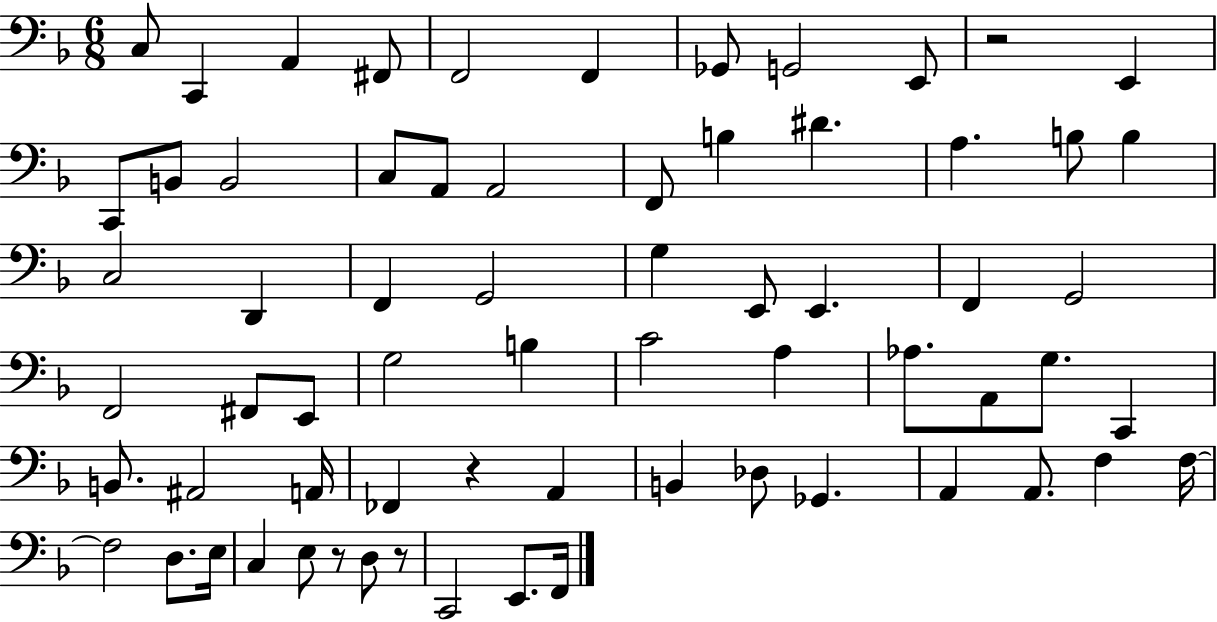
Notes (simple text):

C3/e C2/q A2/q F#2/e F2/h F2/q Gb2/e G2/h E2/e R/h E2/q C2/e B2/e B2/h C3/e A2/e A2/h F2/e B3/q D#4/q. A3/q. B3/e B3/q C3/h D2/q F2/q G2/h G3/q E2/e E2/q. F2/q G2/h F2/h F#2/e E2/e G3/h B3/q C4/h A3/q Ab3/e. A2/e G3/e. C2/q B2/e. A#2/h A2/s Fb2/q R/q A2/q B2/q Db3/e Gb2/q. A2/q A2/e. F3/q F3/s F3/h D3/e. E3/s C3/q E3/e R/e D3/e R/e C2/h E2/e. F2/s